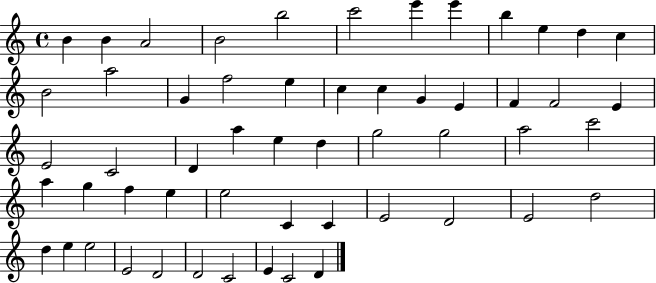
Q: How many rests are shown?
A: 0